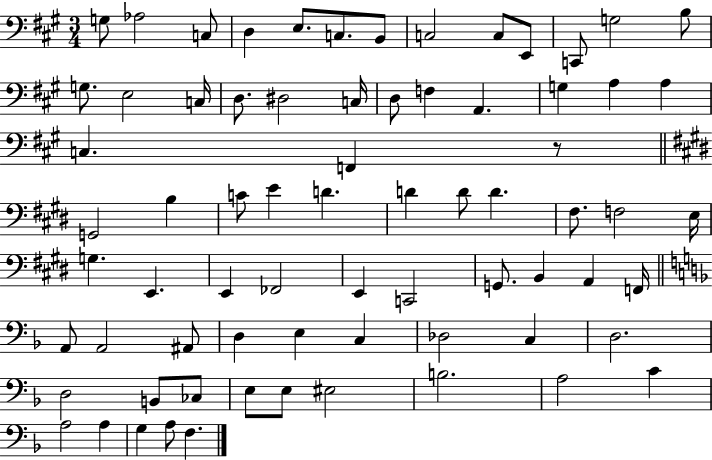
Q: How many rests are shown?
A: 1